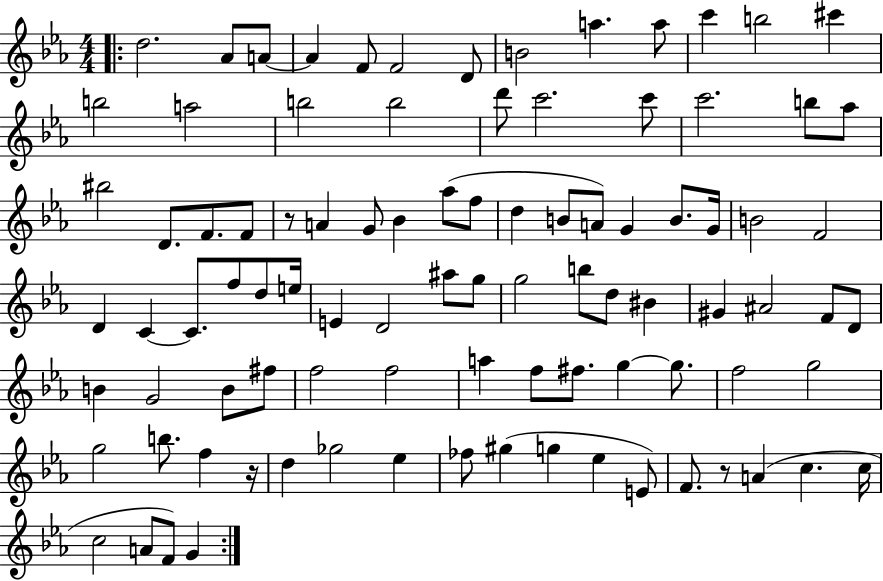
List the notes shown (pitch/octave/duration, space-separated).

D5/h. Ab4/e A4/e A4/q F4/e F4/h D4/e B4/h A5/q. A5/e C6/q B5/h C#6/q B5/h A5/h B5/h B5/h D6/e C6/h. C6/e C6/h. B5/e Ab5/e B#5/h D4/e. F4/e. F4/e R/e A4/q G4/e Bb4/q Ab5/e F5/e D5/q B4/e A4/e G4/q B4/e. G4/s B4/h F4/h D4/q C4/q C4/e. F5/e D5/e E5/s E4/q D4/h A#5/e G5/e G5/h B5/e D5/e B#4/q G#4/q A#4/h F4/e D4/e B4/q G4/h B4/e F#5/e F5/h F5/h A5/q F5/e F#5/e. G5/q G5/e. F5/h G5/h G5/h B5/e. F5/q R/s D5/q Gb5/h Eb5/q Fb5/e G#5/q G5/q Eb5/q E4/e F4/e. R/e A4/q C5/q. C5/s C5/h A4/e F4/e G4/q